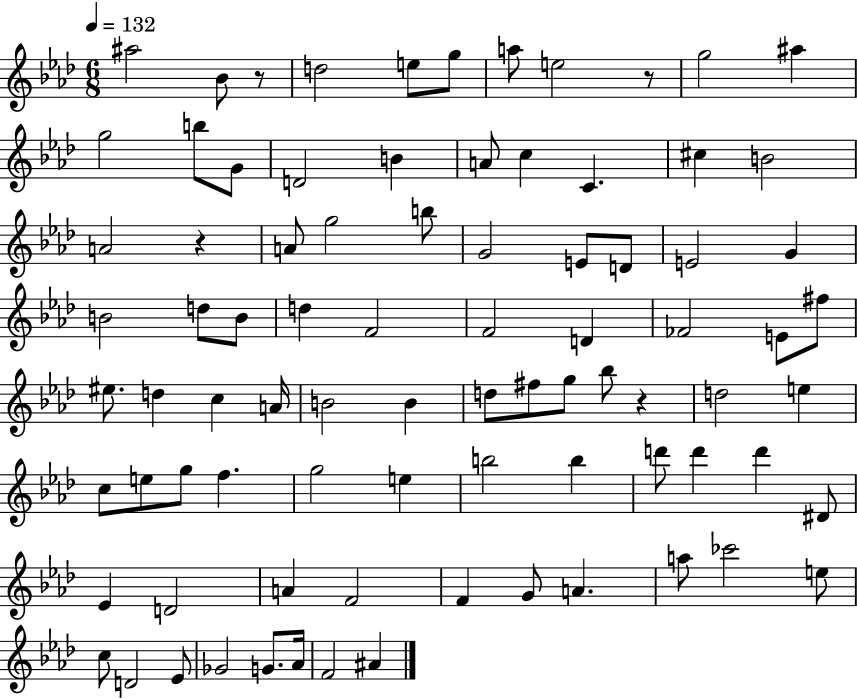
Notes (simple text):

A#5/h Bb4/e R/e D5/h E5/e G5/e A5/e E5/h R/e G5/h A#5/q G5/h B5/e G4/e D4/h B4/q A4/e C5/q C4/q. C#5/q B4/h A4/h R/q A4/e G5/h B5/e G4/h E4/e D4/e E4/h G4/q B4/h D5/e B4/e D5/q F4/h F4/h D4/q Fb4/h E4/e F#5/e E#5/e. D5/q C5/q A4/s B4/h B4/q D5/e F#5/e G5/e Bb5/e R/q D5/h E5/q C5/e E5/e G5/e F5/q. G5/h E5/q B5/h B5/q D6/e D6/q D6/q D#4/e Eb4/q D4/h A4/q F4/h F4/q G4/e A4/q. A5/e Cb6/h E5/e C5/e D4/h Eb4/e Gb4/h G4/e. Ab4/s F4/h A#4/q